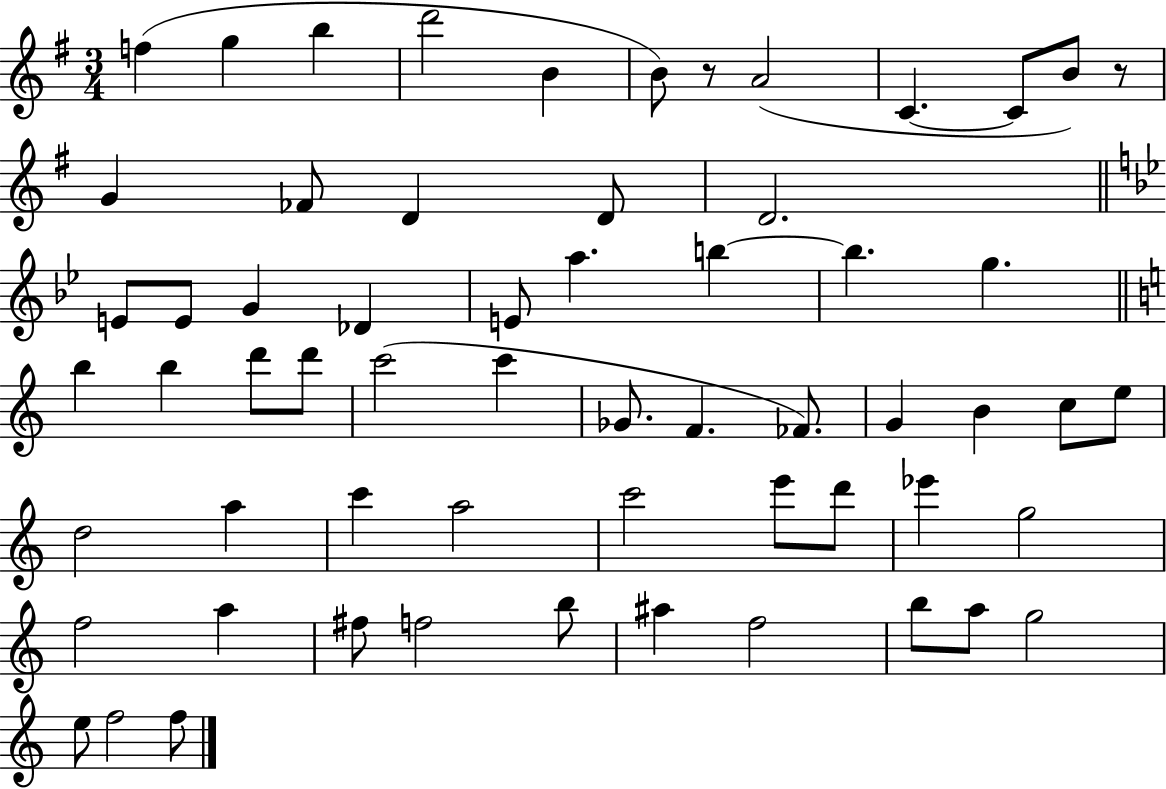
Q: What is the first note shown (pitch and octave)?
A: F5